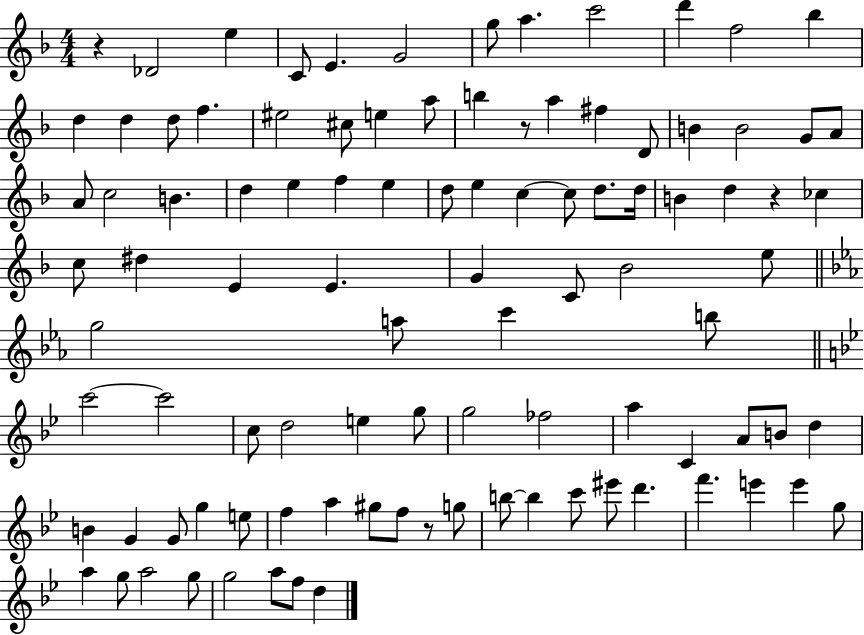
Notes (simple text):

R/q Db4/h E5/q C4/e E4/q. G4/h G5/e A5/q. C6/h D6/q F5/h Bb5/q D5/q D5/q D5/e F5/q. E#5/h C#5/e E5/q A5/e B5/q R/e A5/q F#5/q D4/e B4/q B4/h G4/e A4/e A4/e C5/h B4/q. D5/q E5/q F5/q E5/q D5/e E5/q C5/q C5/e D5/e. D5/s B4/q D5/q R/q Cb5/q C5/e D#5/q E4/q E4/q. G4/q C4/e Bb4/h E5/e G5/h A5/e C6/q B5/e C6/h C6/h C5/e D5/h E5/q G5/e G5/h Fb5/h A5/q C4/q A4/e B4/e D5/q B4/q G4/q G4/e G5/q E5/e F5/q A5/q G#5/e F5/e R/e G5/e B5/e B5/q C6/e E#6/e D6/q. F6/q. E6/q E6/q G5/e A5/q G5/e A5/h G5/e G5/h A5/e F5/e D5/q